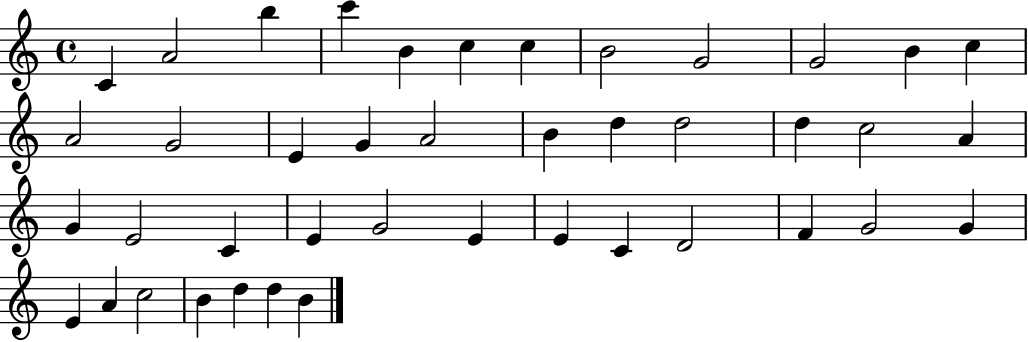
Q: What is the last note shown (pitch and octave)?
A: B4